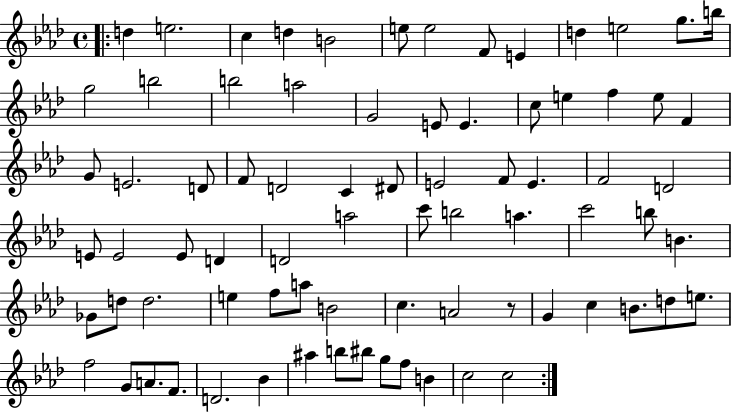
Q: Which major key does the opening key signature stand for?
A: Ab major